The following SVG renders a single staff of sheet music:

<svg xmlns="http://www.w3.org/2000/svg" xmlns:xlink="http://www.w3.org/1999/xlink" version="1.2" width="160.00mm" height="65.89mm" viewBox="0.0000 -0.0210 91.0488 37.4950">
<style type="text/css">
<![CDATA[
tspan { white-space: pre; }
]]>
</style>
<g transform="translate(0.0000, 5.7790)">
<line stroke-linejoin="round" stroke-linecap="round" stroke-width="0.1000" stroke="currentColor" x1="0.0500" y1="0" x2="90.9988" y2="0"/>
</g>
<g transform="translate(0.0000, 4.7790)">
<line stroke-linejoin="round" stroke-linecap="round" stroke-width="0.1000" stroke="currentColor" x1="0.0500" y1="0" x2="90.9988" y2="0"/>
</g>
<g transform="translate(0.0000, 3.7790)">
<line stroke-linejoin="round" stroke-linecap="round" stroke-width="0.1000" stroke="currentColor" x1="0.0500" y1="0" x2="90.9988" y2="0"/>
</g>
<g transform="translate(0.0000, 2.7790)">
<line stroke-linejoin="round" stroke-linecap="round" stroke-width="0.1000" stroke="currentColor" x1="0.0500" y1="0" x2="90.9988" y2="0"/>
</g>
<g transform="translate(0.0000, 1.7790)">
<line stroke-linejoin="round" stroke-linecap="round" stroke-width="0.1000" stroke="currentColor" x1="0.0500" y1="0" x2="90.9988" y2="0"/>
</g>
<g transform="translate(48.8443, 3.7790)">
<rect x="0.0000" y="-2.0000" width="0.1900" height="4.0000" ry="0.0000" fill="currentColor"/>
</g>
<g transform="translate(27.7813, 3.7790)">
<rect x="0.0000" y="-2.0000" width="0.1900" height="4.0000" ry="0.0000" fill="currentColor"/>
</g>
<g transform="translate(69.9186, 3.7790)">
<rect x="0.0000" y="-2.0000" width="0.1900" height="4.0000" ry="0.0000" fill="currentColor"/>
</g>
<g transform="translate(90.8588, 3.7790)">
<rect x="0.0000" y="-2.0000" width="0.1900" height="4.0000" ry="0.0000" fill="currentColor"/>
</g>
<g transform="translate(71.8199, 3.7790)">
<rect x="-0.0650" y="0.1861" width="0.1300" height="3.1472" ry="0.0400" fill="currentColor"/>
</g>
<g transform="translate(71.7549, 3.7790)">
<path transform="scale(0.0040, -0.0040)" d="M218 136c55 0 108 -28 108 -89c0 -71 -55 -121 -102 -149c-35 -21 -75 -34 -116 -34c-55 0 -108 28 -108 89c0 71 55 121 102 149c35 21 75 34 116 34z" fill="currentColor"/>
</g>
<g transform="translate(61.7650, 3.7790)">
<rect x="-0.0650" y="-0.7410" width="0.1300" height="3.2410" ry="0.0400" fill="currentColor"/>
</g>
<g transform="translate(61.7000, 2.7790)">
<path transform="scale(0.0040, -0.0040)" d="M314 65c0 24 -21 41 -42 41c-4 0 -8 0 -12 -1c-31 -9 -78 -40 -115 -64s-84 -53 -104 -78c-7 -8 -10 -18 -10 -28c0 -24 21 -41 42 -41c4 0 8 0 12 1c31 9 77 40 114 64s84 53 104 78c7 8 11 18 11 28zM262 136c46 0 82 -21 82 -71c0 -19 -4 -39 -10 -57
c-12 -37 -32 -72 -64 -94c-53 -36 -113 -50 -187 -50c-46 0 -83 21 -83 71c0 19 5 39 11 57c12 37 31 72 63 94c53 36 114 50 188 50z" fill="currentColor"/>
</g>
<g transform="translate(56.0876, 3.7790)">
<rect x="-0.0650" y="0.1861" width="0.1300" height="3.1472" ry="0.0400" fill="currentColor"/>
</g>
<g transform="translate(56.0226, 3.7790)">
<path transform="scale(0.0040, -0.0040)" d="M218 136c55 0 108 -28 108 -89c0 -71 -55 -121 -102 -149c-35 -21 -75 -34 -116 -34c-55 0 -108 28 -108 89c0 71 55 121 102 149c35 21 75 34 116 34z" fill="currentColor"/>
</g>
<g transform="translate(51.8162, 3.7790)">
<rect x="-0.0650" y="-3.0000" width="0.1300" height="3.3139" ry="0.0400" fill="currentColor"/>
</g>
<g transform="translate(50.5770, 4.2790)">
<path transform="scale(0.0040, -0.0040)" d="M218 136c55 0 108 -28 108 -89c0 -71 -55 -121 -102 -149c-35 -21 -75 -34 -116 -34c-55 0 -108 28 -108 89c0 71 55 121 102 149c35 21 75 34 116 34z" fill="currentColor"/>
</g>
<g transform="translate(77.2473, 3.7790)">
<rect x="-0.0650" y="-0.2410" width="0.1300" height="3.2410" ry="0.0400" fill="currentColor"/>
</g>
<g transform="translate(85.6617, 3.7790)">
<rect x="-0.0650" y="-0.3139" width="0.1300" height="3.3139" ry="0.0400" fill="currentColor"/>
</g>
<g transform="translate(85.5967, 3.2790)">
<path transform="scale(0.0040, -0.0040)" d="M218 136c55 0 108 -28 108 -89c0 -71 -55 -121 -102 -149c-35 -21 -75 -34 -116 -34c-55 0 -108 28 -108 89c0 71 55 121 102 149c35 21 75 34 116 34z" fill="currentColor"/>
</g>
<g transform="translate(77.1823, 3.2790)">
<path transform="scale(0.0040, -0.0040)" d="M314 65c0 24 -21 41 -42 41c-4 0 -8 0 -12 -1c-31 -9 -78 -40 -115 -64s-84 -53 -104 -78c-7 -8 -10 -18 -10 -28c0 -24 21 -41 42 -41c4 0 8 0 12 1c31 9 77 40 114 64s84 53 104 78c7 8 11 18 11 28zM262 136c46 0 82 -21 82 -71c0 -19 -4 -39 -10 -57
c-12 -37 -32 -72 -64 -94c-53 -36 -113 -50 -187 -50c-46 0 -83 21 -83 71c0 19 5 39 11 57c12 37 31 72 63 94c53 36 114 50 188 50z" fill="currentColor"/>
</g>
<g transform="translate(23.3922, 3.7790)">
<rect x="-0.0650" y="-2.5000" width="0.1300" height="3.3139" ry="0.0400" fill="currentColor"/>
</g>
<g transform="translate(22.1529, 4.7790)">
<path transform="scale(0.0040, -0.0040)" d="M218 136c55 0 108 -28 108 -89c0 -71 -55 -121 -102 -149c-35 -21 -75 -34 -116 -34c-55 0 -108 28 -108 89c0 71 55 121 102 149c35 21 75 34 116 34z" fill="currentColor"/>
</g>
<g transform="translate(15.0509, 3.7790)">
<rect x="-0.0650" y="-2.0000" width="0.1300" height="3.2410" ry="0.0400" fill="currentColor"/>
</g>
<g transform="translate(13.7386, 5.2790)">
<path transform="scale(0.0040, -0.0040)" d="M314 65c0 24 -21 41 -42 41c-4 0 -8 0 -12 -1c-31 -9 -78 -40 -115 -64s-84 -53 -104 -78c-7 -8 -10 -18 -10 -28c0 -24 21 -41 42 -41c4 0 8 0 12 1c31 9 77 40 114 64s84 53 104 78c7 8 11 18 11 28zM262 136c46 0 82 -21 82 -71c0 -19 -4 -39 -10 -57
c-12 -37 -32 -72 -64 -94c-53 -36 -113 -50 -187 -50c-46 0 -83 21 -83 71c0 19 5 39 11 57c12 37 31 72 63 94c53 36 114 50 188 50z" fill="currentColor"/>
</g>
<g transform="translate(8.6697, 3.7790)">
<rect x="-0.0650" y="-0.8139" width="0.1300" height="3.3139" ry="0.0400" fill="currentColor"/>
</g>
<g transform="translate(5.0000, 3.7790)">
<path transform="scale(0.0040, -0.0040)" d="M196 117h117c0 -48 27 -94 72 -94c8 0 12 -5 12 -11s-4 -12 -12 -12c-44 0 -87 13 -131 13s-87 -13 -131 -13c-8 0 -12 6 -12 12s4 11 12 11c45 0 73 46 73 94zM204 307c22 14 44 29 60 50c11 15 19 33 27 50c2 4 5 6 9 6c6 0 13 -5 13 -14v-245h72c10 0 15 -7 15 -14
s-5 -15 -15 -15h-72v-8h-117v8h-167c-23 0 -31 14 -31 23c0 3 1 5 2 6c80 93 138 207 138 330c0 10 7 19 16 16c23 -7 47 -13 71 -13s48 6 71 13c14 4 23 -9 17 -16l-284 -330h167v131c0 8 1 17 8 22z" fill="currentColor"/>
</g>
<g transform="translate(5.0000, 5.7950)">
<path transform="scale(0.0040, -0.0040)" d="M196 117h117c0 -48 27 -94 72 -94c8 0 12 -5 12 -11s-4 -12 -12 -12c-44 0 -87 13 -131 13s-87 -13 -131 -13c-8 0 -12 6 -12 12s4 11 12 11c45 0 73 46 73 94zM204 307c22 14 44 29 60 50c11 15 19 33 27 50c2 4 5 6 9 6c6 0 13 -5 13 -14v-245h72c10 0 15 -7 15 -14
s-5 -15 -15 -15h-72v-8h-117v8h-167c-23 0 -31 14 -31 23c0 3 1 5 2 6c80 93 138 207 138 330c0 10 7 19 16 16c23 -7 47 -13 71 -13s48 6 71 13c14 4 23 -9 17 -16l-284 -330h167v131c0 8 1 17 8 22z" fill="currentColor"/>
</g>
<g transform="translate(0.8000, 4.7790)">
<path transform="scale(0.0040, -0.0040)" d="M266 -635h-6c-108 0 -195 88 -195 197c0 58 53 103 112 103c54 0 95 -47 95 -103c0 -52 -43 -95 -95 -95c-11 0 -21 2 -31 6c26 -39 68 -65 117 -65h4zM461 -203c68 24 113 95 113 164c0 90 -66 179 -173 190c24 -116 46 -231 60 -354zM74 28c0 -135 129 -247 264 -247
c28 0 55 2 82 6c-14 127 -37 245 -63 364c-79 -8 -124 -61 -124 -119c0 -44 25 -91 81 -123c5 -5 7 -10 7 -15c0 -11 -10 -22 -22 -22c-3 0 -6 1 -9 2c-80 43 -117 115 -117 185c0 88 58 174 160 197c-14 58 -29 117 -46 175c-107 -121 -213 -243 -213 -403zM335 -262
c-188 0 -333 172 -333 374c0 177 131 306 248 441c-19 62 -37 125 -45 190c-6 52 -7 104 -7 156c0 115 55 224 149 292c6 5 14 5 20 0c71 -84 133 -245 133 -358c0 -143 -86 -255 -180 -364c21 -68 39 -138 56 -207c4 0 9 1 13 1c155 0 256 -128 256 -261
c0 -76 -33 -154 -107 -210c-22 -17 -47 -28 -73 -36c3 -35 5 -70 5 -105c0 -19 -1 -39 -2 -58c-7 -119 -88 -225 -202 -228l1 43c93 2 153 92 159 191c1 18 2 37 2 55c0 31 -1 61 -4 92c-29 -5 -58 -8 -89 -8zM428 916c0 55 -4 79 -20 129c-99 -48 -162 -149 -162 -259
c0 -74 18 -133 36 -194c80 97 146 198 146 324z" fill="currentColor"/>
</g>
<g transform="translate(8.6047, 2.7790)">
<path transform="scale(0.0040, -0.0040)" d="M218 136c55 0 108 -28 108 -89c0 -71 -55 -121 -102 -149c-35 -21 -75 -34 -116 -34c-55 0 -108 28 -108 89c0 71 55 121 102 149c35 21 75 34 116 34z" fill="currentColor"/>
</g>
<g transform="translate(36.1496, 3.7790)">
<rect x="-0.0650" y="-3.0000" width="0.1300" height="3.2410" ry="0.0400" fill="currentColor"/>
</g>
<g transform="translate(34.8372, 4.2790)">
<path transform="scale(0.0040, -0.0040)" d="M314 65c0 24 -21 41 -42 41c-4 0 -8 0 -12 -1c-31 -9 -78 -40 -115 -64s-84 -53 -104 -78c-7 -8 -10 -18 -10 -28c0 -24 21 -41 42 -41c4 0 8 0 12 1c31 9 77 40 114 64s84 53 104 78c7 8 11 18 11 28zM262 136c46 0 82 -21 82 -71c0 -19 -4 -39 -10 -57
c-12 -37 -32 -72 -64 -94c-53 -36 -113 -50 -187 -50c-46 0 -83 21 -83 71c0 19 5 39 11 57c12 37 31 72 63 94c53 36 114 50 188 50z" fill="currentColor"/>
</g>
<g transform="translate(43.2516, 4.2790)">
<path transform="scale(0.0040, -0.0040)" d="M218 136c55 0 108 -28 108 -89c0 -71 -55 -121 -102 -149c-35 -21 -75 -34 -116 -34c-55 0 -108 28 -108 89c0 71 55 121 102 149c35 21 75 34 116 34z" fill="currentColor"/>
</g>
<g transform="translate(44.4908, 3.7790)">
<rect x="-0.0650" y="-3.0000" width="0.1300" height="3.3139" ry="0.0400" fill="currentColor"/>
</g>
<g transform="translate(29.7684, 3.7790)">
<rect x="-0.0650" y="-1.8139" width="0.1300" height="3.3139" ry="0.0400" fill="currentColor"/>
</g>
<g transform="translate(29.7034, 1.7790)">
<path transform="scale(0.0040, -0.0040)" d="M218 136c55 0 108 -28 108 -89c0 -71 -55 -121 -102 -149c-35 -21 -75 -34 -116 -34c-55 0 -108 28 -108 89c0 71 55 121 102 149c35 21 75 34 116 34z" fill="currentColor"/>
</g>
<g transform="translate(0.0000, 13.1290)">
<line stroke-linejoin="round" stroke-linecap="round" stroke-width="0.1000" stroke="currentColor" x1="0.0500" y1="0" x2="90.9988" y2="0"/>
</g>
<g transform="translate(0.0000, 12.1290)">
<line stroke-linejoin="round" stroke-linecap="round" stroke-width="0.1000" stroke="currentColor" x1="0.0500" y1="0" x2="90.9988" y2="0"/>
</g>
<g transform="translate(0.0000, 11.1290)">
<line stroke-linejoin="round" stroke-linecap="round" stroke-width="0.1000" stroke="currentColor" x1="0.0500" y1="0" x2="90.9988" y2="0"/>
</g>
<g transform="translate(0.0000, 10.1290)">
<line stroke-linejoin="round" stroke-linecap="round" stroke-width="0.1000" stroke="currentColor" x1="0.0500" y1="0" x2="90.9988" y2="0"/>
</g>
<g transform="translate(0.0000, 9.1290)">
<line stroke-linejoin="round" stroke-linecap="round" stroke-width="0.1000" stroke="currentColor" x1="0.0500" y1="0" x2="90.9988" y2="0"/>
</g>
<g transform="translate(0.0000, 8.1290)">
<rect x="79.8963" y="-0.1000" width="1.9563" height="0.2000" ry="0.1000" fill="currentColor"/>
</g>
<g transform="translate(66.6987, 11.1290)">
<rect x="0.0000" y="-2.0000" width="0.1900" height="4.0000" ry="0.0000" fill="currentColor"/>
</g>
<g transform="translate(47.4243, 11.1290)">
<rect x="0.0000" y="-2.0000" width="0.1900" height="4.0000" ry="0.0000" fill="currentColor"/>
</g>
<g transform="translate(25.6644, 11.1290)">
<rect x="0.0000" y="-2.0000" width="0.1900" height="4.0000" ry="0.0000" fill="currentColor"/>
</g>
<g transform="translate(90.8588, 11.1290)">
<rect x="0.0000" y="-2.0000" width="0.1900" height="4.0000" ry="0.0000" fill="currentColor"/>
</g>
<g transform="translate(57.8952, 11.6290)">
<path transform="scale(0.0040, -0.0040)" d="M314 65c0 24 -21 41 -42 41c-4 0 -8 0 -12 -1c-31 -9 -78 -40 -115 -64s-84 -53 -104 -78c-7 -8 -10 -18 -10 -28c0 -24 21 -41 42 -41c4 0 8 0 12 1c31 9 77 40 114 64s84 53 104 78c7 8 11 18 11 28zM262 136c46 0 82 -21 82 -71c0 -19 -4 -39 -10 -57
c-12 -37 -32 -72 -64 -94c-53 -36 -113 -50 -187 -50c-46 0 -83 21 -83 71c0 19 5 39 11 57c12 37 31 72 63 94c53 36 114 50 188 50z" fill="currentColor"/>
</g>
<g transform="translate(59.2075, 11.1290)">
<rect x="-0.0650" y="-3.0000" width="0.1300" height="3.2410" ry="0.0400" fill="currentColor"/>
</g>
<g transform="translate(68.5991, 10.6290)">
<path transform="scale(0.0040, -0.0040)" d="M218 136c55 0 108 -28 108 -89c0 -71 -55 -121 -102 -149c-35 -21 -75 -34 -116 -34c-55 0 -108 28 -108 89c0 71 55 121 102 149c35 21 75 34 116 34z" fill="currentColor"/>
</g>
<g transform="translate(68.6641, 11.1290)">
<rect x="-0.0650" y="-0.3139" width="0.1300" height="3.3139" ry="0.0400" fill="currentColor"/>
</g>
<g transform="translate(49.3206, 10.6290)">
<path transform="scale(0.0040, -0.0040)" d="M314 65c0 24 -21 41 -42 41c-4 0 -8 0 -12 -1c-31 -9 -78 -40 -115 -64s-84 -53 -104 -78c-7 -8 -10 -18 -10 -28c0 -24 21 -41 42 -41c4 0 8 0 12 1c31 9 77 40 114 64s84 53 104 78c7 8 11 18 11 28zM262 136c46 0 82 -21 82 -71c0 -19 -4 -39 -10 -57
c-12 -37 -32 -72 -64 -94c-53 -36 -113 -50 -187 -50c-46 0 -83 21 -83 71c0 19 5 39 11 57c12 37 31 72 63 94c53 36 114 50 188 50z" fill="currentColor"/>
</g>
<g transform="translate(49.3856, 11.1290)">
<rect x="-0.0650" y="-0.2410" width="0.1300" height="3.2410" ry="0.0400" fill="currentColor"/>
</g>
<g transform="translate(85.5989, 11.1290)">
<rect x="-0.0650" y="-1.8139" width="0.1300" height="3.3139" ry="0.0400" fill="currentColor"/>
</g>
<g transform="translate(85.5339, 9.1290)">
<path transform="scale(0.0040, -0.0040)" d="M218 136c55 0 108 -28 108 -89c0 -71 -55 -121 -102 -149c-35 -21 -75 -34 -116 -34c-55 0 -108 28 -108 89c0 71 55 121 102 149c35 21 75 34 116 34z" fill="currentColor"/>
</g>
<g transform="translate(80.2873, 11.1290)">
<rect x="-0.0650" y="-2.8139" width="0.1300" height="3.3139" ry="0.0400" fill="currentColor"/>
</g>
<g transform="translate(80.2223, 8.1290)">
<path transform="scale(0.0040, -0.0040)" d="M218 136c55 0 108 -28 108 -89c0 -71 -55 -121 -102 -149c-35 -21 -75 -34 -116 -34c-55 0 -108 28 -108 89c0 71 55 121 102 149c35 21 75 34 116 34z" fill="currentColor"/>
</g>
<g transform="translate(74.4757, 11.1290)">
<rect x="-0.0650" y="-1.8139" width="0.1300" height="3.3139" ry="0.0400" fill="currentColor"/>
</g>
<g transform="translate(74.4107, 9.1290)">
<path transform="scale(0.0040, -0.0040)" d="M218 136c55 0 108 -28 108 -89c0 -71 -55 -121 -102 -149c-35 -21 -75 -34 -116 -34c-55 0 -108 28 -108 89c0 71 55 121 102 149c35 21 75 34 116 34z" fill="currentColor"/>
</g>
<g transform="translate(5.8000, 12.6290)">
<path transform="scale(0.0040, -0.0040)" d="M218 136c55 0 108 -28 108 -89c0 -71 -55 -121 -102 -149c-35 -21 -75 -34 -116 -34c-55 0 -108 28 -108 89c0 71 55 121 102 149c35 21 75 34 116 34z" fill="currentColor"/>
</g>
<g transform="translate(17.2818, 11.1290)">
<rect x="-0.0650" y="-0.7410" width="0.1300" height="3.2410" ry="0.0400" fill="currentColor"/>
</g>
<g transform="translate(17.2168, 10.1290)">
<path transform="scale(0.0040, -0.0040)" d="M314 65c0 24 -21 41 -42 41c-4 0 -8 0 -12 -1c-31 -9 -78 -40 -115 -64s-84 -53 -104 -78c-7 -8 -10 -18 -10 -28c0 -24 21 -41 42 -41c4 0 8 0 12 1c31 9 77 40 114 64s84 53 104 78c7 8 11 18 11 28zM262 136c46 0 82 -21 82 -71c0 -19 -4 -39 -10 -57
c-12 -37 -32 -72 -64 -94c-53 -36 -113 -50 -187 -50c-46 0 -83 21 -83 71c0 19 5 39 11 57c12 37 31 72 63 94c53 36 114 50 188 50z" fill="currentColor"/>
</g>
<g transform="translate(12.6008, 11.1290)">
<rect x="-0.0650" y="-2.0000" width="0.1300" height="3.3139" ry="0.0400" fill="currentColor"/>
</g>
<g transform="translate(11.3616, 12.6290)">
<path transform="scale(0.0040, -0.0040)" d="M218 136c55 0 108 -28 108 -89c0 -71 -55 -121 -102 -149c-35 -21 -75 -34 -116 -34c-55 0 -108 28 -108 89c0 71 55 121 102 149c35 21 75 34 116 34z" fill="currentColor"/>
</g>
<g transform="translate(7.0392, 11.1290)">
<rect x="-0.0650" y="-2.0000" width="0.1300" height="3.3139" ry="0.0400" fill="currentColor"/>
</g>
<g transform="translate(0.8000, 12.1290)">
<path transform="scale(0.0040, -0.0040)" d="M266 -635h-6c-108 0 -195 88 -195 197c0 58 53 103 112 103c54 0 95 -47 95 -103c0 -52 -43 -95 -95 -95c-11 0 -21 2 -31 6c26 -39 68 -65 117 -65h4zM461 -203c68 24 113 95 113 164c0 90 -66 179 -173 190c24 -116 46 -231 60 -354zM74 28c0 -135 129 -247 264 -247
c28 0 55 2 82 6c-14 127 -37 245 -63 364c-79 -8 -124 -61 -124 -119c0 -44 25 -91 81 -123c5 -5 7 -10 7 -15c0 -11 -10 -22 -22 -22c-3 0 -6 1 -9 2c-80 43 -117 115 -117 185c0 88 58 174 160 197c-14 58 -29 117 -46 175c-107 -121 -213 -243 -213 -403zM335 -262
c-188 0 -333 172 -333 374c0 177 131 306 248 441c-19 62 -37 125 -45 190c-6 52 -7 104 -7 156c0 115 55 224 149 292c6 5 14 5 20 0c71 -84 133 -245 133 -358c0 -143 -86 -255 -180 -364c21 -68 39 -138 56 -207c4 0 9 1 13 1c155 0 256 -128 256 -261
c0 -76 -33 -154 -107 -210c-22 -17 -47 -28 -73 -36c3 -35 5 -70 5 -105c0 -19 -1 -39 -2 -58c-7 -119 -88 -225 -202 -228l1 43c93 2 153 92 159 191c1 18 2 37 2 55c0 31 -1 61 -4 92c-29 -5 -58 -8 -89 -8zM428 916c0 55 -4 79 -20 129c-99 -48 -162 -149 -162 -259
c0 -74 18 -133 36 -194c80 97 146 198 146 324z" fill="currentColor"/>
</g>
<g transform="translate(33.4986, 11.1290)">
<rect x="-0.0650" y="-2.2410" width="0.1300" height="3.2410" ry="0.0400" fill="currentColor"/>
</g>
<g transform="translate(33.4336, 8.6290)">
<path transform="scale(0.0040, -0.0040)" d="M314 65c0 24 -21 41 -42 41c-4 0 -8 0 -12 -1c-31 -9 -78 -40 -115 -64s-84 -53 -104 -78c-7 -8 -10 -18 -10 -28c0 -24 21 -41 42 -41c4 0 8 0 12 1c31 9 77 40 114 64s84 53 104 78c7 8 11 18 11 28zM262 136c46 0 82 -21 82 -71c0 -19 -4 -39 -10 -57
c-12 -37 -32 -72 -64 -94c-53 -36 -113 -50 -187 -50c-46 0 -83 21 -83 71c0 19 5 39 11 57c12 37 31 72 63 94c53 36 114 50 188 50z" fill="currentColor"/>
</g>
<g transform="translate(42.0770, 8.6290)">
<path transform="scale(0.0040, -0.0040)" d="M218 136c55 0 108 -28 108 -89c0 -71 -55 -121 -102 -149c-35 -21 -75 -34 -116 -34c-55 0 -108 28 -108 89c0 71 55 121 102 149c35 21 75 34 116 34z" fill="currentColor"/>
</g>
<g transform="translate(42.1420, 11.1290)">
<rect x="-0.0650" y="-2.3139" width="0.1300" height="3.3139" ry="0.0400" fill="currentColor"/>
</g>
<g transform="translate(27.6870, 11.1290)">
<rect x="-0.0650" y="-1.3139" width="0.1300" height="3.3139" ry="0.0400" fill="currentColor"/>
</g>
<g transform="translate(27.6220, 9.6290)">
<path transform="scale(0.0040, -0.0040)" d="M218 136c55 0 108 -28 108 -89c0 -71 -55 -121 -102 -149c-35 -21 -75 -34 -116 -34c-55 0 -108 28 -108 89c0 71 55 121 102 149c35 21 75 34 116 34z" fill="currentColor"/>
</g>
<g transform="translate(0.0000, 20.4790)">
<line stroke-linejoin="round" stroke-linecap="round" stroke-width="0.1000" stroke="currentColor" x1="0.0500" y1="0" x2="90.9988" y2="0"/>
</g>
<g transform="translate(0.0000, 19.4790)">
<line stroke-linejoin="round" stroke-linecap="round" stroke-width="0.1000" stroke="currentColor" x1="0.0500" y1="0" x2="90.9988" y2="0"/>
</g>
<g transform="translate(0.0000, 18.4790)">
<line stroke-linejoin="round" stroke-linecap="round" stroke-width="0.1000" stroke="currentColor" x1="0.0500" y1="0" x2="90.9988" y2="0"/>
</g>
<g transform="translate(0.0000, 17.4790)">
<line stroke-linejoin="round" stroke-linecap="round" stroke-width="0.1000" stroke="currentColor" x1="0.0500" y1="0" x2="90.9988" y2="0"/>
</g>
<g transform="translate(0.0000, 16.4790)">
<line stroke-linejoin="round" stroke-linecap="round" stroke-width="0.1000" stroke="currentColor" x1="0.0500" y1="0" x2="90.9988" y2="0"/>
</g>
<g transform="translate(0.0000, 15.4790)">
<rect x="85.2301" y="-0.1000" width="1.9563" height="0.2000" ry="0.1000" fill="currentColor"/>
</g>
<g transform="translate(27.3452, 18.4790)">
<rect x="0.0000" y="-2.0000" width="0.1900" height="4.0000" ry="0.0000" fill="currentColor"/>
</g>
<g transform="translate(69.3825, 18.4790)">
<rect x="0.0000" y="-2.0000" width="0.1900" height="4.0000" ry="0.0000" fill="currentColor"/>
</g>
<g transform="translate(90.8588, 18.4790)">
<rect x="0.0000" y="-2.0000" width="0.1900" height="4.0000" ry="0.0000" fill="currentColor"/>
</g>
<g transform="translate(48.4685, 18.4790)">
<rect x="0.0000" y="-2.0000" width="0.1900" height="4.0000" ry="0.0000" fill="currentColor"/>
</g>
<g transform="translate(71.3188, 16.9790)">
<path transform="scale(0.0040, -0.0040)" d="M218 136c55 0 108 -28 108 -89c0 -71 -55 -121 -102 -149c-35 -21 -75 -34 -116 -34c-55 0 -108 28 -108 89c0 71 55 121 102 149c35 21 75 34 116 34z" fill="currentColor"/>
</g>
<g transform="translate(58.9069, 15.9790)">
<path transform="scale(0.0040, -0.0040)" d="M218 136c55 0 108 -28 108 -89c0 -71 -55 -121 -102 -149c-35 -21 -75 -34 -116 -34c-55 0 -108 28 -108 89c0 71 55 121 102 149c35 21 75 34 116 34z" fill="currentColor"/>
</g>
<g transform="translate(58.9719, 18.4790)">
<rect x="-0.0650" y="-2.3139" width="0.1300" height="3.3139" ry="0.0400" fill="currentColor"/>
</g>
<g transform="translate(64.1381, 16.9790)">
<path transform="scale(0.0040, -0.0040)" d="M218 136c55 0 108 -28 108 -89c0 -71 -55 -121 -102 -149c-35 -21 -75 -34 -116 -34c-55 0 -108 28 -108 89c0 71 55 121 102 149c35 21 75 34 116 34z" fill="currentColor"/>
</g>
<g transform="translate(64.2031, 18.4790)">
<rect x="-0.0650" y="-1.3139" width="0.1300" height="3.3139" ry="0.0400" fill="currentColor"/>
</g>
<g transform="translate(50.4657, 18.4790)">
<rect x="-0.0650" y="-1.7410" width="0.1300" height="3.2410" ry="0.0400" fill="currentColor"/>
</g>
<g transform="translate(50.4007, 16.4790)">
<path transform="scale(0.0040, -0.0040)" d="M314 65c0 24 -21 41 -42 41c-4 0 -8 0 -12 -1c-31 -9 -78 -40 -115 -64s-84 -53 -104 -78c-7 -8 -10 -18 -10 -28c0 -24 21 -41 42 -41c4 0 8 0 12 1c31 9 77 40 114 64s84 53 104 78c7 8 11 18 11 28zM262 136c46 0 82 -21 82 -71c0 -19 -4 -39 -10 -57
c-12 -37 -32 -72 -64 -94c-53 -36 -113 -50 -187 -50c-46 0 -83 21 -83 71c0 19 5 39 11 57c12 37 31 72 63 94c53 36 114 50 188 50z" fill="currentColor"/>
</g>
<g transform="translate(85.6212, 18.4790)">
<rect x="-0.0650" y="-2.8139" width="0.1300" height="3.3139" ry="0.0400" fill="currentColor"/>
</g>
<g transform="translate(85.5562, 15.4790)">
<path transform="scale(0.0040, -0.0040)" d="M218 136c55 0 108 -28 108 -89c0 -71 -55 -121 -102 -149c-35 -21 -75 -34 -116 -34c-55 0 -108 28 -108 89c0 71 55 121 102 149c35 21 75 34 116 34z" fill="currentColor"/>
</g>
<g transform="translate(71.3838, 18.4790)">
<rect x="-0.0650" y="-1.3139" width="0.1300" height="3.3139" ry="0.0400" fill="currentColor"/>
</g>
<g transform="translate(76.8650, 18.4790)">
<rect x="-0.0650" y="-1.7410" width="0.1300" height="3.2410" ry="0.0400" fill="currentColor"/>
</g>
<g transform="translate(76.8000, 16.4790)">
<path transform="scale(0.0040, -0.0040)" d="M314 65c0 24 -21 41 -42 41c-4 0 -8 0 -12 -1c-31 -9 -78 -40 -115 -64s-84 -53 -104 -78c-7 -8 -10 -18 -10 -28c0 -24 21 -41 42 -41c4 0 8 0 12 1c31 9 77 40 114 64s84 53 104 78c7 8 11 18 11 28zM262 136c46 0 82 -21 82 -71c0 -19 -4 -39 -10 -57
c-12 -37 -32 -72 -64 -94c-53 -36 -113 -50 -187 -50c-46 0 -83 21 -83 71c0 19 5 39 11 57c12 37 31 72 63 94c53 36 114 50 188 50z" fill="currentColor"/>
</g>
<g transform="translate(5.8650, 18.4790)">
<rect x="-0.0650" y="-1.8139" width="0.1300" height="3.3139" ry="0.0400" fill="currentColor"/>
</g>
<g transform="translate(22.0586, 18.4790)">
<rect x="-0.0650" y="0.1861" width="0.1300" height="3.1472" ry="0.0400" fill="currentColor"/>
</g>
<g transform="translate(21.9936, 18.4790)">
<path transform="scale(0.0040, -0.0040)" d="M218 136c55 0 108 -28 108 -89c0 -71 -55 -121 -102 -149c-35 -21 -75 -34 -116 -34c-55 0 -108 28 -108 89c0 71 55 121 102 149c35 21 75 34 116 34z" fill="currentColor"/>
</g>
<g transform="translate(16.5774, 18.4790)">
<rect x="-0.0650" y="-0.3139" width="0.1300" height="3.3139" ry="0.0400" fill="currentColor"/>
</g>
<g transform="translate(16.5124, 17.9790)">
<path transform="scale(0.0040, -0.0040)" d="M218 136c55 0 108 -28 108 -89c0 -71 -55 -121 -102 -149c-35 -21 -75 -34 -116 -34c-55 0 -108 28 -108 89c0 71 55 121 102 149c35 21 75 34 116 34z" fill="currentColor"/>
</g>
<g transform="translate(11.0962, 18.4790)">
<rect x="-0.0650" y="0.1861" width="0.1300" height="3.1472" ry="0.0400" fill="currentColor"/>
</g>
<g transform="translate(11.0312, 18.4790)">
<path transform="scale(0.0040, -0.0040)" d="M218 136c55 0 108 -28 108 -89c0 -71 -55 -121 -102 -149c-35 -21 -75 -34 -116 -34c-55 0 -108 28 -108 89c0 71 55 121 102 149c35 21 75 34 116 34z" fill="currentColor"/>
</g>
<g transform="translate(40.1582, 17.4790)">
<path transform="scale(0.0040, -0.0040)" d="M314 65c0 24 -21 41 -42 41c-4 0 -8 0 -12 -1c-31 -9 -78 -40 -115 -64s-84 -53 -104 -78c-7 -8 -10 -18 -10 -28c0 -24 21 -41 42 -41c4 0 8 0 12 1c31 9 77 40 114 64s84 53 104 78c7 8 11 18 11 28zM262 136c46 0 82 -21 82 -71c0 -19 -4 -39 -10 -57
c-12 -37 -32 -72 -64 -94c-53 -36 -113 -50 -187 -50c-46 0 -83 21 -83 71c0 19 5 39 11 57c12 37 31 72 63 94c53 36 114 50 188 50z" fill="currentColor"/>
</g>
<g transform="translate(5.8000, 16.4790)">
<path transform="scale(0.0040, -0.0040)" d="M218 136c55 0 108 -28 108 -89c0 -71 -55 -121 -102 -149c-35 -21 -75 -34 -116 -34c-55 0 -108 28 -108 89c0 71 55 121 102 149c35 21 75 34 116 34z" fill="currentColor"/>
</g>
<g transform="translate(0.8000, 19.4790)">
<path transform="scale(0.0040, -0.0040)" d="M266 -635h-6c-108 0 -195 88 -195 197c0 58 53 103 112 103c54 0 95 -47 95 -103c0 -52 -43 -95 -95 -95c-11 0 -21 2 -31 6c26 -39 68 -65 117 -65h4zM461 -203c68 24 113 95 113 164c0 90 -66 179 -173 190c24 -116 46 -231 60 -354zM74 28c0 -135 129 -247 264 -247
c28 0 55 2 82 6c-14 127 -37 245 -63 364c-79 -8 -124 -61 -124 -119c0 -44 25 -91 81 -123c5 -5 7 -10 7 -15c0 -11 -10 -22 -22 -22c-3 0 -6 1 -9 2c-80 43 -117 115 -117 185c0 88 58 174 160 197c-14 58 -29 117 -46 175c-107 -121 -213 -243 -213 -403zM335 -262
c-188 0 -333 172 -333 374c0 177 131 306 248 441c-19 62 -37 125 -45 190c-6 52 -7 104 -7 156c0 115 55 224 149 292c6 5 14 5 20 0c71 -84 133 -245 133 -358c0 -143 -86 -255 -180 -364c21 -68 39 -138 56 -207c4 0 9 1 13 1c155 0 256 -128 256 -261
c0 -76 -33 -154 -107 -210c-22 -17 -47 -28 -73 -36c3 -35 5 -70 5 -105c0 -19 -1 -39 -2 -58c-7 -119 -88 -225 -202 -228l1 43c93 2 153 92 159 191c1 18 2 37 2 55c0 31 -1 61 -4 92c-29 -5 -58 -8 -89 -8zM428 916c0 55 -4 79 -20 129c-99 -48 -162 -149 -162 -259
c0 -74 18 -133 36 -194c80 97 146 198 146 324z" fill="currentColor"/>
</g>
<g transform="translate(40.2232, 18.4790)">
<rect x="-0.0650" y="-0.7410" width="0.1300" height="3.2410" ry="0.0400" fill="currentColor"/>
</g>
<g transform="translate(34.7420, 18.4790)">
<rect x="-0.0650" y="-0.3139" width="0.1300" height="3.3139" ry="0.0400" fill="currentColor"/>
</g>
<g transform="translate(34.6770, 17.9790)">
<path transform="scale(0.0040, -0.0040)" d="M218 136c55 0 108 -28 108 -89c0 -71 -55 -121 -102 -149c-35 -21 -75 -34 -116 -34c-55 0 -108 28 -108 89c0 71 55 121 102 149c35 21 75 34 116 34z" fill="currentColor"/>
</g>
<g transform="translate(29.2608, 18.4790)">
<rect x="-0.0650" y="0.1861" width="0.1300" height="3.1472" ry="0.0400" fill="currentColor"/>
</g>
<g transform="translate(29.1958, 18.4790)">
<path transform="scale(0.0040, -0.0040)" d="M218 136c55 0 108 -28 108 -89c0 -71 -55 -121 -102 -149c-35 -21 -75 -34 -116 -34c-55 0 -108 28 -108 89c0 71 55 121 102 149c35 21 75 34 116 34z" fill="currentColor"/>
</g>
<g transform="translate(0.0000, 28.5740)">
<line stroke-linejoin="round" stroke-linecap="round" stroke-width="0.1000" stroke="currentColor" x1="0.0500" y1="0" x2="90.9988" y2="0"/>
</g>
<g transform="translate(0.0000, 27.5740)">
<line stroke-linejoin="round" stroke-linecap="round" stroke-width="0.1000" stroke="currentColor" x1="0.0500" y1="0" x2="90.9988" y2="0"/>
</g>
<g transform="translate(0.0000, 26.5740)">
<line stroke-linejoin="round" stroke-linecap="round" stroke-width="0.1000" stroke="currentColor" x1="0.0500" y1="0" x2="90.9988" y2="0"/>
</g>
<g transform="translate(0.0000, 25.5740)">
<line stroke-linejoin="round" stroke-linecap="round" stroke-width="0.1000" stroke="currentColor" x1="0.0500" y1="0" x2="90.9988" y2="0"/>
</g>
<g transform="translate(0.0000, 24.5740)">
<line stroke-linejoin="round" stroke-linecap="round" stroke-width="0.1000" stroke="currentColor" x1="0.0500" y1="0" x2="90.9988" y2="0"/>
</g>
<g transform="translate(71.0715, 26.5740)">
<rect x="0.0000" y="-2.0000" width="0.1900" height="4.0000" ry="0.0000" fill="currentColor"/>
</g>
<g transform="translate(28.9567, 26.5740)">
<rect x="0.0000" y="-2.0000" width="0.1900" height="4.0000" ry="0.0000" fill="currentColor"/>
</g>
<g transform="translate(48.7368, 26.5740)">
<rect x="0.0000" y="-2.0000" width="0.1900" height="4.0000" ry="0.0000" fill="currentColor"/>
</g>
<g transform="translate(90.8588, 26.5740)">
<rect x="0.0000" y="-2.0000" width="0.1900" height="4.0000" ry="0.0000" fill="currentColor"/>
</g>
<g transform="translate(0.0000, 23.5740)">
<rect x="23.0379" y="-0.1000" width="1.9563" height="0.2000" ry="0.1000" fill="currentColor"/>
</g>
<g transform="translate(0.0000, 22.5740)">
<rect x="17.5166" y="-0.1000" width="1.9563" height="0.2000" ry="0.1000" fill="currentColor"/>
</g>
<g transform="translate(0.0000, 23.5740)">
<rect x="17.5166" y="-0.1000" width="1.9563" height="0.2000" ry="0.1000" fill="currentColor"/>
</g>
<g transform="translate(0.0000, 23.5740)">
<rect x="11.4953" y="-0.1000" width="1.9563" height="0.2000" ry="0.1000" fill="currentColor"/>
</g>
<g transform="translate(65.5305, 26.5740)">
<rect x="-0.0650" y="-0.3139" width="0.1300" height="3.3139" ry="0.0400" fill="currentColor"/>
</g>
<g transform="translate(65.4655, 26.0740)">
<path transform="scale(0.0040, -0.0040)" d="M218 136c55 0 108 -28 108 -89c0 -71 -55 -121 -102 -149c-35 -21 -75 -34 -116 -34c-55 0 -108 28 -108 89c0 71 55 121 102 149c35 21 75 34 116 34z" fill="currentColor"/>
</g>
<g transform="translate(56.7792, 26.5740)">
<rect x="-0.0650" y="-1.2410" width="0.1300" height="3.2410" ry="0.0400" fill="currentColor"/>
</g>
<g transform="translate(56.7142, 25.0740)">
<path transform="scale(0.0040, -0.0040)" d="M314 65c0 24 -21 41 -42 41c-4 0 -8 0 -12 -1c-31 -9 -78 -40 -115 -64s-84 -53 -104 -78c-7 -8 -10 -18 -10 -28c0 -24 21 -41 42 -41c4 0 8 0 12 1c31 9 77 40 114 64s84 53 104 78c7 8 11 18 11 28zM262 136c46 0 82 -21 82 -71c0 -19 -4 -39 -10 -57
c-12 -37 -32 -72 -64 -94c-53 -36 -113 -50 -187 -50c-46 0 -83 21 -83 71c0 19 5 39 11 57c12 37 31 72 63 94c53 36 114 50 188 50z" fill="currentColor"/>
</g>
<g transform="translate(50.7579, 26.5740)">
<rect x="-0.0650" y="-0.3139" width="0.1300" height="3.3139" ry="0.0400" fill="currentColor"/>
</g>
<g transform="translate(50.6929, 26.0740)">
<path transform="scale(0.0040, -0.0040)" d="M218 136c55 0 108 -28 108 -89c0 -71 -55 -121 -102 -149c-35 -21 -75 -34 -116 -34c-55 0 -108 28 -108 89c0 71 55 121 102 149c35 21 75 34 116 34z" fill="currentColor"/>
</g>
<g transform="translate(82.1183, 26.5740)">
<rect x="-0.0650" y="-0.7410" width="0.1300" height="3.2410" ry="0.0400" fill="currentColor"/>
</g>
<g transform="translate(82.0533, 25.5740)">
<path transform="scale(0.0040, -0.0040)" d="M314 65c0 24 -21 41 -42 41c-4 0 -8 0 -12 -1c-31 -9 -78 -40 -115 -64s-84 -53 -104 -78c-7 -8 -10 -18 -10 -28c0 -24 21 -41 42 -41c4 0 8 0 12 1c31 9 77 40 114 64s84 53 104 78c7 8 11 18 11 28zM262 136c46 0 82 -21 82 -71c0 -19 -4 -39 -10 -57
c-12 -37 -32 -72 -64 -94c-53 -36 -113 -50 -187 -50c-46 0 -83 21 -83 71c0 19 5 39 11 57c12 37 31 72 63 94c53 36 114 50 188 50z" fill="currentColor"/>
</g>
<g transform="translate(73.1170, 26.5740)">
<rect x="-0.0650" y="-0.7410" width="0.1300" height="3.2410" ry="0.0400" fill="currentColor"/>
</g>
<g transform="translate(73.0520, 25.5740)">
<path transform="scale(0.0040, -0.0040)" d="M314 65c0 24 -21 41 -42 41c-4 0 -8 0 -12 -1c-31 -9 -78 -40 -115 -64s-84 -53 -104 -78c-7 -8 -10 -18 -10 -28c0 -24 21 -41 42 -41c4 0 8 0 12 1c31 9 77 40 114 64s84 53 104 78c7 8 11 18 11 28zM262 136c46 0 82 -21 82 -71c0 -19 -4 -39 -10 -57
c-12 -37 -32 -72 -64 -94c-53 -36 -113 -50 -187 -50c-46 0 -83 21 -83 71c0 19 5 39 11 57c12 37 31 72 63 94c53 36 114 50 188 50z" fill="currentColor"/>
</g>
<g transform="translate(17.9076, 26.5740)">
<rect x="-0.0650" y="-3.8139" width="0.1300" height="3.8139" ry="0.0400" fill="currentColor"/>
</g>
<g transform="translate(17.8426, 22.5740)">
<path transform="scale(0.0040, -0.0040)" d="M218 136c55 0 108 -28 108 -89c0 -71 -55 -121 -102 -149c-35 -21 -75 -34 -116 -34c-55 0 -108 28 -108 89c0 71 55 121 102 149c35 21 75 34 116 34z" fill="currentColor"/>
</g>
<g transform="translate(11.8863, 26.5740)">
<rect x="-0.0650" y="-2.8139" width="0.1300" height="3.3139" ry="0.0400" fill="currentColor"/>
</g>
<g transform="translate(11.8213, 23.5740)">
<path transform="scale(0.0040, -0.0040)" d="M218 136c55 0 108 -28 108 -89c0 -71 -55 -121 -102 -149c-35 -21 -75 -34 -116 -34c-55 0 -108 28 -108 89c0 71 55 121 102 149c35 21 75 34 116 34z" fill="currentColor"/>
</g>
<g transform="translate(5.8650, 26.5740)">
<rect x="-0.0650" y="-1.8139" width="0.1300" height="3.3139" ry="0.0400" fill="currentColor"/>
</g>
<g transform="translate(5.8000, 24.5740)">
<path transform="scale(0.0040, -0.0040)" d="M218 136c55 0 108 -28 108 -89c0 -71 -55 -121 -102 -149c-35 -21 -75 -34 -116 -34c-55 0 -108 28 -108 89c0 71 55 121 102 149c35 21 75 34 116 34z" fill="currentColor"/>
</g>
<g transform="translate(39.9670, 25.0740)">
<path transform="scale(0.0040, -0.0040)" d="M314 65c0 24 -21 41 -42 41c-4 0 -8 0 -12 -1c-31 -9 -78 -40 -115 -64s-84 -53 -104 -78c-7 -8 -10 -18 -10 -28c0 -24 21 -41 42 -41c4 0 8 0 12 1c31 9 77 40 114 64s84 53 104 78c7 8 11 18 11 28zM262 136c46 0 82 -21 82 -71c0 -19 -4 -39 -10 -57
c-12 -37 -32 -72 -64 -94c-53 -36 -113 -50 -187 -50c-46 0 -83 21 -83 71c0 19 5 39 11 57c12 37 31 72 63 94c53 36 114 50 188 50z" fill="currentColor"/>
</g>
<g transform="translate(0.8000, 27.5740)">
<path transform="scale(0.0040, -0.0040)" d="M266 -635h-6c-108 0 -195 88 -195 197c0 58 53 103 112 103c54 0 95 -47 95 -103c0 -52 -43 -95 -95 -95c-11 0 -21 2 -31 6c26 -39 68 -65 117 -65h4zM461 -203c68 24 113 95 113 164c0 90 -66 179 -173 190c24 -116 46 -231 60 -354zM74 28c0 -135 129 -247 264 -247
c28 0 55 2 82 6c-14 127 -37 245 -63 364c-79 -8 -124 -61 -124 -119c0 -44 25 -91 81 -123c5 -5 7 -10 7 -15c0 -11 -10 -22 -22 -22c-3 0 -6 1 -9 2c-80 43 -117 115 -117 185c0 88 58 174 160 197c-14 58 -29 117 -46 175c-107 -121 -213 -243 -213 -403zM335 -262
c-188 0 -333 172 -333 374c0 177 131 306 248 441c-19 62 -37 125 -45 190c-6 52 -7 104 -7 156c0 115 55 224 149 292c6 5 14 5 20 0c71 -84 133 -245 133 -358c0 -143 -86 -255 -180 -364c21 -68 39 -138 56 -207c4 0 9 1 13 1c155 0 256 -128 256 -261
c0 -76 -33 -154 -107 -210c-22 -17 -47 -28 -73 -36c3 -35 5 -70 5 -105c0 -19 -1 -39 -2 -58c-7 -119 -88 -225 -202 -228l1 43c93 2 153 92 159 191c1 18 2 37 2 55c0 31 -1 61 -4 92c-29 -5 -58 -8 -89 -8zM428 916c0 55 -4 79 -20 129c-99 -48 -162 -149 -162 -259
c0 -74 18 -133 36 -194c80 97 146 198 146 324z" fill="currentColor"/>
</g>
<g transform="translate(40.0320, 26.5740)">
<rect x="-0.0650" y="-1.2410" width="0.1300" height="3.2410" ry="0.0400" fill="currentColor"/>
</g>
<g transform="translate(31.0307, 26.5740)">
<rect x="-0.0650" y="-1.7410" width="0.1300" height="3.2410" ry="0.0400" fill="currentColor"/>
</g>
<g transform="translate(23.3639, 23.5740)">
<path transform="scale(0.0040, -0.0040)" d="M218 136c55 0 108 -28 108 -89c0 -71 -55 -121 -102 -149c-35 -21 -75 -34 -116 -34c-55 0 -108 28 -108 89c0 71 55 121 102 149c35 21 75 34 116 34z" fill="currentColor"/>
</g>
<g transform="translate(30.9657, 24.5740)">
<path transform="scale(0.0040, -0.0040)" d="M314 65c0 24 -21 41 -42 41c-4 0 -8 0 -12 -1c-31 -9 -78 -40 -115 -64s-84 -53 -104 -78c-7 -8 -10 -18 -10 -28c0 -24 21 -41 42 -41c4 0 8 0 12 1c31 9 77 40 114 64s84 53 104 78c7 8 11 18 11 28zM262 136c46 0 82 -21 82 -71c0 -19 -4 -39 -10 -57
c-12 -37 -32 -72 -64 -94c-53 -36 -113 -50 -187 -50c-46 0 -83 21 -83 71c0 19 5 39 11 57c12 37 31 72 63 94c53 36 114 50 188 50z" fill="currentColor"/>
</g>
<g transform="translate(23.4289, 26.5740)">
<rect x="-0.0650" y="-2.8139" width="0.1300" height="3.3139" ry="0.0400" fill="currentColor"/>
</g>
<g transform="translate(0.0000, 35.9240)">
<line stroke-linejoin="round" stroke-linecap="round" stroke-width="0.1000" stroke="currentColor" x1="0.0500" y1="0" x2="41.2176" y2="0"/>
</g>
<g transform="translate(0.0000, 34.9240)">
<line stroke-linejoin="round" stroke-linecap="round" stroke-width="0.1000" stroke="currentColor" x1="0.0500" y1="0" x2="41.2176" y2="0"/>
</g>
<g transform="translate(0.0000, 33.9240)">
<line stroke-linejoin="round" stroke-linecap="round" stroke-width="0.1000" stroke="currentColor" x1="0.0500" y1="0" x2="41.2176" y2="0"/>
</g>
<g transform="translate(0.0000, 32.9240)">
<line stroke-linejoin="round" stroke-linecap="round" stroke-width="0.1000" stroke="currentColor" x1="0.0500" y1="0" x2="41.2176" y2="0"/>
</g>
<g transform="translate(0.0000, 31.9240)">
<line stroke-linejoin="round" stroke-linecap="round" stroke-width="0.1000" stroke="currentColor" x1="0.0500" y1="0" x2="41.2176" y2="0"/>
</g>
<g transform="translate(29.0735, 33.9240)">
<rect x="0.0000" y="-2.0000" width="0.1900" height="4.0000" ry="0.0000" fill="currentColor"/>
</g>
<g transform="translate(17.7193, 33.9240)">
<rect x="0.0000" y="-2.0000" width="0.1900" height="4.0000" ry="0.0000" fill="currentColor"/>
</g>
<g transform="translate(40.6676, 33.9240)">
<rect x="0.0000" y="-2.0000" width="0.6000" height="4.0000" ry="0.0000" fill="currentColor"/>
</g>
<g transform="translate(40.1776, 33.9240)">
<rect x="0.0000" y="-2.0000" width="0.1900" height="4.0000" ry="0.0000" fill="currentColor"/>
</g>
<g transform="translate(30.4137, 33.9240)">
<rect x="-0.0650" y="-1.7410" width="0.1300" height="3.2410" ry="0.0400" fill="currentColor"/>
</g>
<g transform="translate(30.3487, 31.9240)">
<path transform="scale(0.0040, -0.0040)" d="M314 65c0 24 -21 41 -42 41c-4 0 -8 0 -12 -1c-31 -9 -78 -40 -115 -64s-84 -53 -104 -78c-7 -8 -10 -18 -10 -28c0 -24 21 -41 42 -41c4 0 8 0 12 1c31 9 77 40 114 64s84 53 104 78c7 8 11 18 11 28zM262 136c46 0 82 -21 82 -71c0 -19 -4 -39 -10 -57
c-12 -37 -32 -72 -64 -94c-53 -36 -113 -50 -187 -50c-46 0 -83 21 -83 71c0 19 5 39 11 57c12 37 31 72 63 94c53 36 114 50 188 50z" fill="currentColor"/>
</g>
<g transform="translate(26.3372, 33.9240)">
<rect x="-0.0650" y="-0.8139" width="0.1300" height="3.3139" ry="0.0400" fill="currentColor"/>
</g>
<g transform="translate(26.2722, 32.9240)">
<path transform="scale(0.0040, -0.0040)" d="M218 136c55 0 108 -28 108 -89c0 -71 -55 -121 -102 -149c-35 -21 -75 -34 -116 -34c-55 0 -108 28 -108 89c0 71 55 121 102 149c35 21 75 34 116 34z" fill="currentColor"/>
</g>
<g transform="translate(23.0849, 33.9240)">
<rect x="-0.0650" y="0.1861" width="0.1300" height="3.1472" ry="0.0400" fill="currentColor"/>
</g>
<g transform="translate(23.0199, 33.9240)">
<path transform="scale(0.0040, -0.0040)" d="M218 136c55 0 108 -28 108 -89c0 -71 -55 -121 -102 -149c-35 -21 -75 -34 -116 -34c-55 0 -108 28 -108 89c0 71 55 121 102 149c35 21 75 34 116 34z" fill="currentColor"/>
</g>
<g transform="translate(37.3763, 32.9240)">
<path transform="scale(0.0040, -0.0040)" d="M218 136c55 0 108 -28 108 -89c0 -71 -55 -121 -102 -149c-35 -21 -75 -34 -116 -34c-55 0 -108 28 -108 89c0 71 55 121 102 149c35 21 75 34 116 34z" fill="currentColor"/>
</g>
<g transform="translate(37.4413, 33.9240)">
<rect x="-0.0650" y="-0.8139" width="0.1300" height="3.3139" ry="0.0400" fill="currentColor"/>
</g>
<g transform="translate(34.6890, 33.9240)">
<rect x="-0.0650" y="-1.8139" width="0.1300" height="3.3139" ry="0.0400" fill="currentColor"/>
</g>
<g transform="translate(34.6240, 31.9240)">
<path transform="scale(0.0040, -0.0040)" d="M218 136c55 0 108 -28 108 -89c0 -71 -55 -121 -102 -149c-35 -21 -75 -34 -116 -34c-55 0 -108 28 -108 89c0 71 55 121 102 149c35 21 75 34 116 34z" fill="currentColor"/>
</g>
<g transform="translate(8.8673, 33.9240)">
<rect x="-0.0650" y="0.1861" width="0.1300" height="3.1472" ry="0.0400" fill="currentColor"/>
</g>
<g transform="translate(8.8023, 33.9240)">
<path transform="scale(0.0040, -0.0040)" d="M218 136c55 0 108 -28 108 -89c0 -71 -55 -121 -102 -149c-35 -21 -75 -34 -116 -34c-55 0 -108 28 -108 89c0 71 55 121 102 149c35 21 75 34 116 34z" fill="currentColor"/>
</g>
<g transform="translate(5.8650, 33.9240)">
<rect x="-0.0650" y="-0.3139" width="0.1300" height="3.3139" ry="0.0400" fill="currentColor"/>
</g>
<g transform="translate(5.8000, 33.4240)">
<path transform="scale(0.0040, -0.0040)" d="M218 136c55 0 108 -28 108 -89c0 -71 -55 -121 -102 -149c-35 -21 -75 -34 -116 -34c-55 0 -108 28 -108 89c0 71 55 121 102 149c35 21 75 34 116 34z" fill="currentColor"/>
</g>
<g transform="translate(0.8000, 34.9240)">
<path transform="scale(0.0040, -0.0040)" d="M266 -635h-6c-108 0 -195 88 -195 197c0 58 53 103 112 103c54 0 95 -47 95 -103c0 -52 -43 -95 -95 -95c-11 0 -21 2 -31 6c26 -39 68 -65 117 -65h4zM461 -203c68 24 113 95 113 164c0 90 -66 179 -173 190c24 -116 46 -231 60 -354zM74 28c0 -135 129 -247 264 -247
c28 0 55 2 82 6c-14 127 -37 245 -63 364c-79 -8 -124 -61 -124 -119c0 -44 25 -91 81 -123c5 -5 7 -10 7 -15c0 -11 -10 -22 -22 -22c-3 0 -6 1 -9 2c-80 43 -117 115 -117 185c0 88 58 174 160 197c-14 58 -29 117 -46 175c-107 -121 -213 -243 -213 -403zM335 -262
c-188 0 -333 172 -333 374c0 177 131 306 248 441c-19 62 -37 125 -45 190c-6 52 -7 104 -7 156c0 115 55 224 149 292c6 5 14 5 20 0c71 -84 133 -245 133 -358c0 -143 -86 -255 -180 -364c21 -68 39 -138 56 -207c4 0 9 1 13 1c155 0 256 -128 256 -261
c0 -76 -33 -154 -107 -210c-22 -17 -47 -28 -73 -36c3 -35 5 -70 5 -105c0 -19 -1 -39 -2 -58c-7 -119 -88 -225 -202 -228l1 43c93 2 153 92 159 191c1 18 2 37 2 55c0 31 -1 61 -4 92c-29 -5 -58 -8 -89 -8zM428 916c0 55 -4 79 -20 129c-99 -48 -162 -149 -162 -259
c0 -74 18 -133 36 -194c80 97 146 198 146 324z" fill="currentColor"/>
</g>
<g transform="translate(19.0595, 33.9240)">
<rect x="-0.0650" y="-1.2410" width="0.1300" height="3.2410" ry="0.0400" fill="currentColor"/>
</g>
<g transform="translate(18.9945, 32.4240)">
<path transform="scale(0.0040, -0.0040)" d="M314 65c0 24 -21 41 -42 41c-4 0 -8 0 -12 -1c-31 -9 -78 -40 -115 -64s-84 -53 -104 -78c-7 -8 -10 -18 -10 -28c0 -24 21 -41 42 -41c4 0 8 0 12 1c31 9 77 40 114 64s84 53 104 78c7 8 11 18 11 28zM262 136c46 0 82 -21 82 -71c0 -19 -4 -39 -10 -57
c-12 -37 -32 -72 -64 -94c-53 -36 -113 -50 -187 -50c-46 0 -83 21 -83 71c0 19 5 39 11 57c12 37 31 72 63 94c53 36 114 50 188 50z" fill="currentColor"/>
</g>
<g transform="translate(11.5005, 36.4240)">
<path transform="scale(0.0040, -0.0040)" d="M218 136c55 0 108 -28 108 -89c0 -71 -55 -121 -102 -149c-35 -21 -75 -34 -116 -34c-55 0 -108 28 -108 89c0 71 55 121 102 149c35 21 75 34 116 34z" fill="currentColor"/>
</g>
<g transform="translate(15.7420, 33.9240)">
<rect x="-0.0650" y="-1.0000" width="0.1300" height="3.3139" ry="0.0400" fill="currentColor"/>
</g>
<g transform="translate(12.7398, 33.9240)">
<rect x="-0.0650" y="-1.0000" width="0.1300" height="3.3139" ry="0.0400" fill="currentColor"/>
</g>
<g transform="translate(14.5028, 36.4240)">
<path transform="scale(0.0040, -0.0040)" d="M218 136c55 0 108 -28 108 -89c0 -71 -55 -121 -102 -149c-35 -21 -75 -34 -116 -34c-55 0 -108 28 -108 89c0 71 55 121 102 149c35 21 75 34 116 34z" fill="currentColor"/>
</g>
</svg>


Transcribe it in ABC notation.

X:1
T:
M:4/4
L:1/8
K:C
d2 F4 G2 | f2 A4 A2 | A2 B2 d4 | B2 c4 c2 |
F2 F2 d4 | e2 g4 g2 | c4 A4 | c2 f2 a2 f2 |
f2 B2 c2 B2 | B2 c2 d4 | f4 g2 e2 | e2 f4 a2 |
f2 a2 c'2 a2 | f4 e4 | c2 e4 c2 | d4 d4 |
c2 B2 D2 D2 | e4 B2 d2 | f4 f2 d2 |]